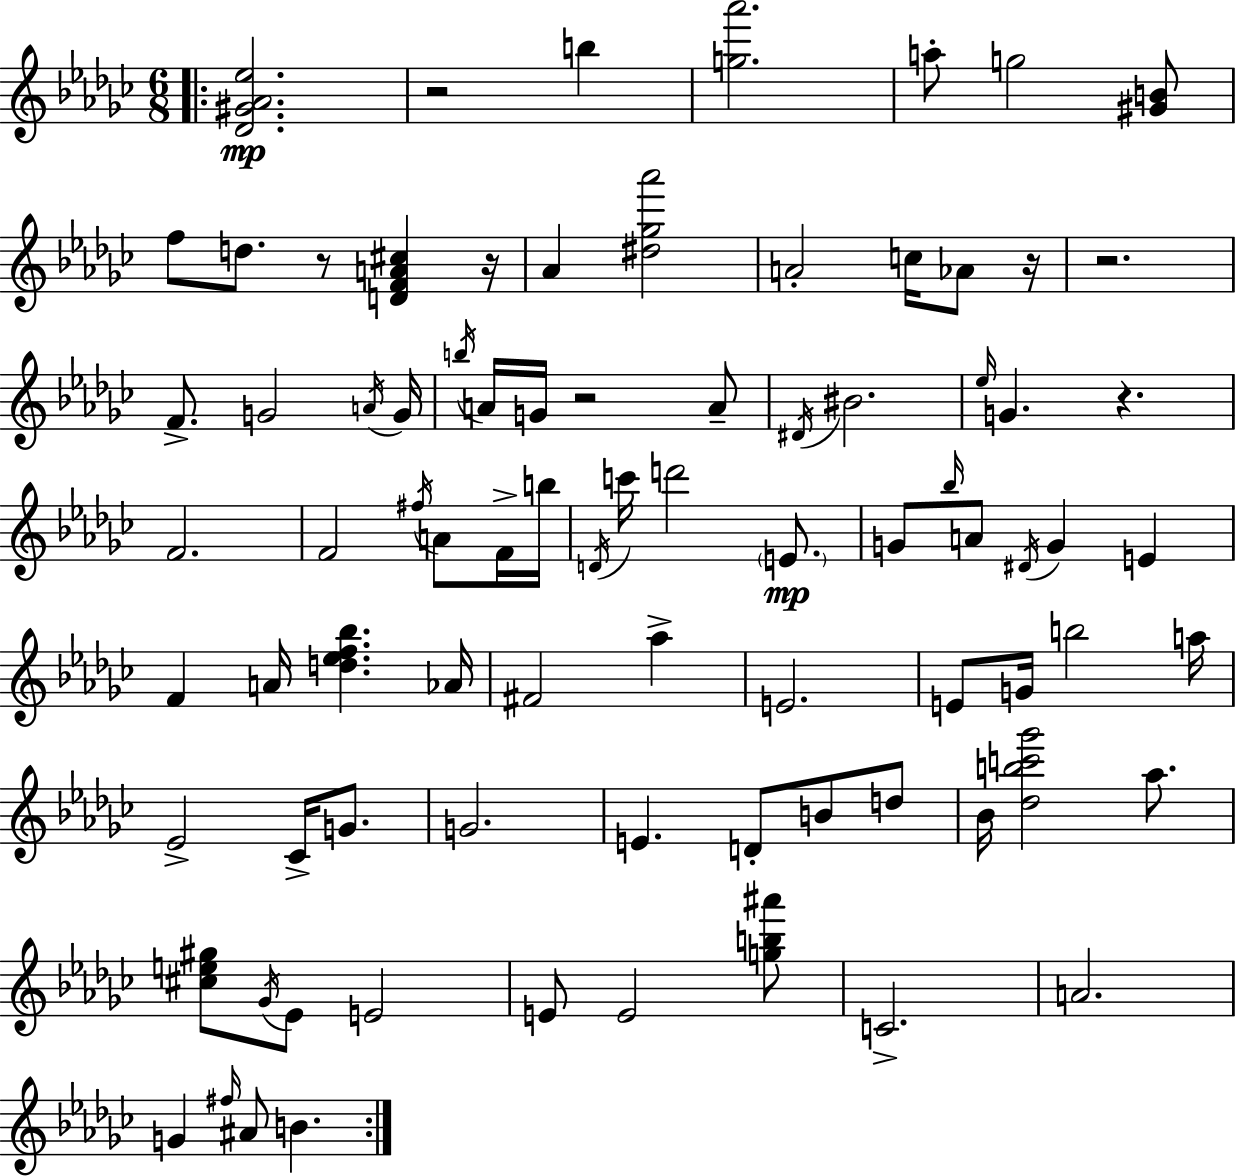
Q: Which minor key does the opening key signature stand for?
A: Eb minor